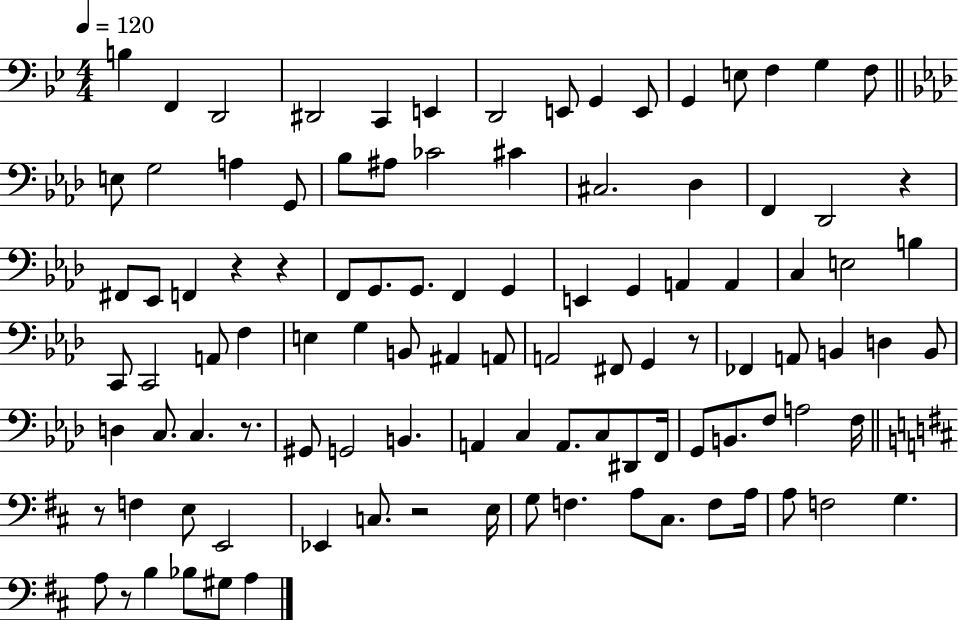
X:1
T:
M:4/4
L:1/8
Q:1/4=120
K:Bb clef=bass
=B,2 F,,2 D,,4 | ^D,,4 C,,2 =E,,2 | D,,4 =E,, G,,2 =E,, | G,,2 =E, F,2 G,2 F, ||
K:Fm clef=bass
=E, G,4 =A,2 G,, | B, ^A, _C4 ^C2 | ^C,6 D,2 | F,,2 D,,4 z2 |
^F,, E,, =F,,2 z2 z2 | F,, G,,3/2 G,,3/2 F,,2 G,,2 | =E,,2 G,,2 =A,,2 =A,,2 | C,2 =E,4 =B,2 |
C,, C,,4 =A,, F,2 | =E,2 G,2 =B,, ^A,,2 =A,, | =A,,4 ^F,, G,,2 z | _F,,2 =A,, =B,,2 =D,2 =B,, |
=D,2 C,3/2 C,3 z3/2 | ^G,, =G,,4 =B,,3 | =A,,2 C,2 =A,,3/2 C, ^D,, F,,/2 | G,, =B,,3/2 F, =A,4 F,/2 ||
K:Bm clef=bass
z =F,2 E, E,,4 | _E,,2 =C,3/2 z4 =E,/2 | G, =F,3 A, C,3/2 =F, A,/2 | A, =F,4 G,3 |
A, z B,2 _B, ^G, A,2 |]